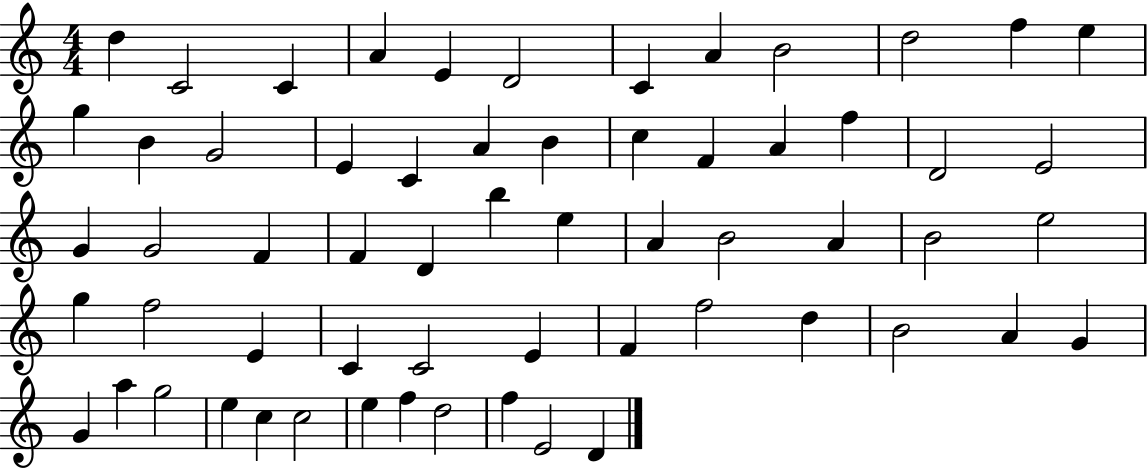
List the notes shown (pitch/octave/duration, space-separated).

D5/q C4/h C4/q A4/q E4/q D4/h C4/q A4/q B4/h D5/h F5/q E5/q G5/q B4/q G4/h E4/q C4/q A4/q B4/q C5/q F4/q A4/q F5/q D4/h E4/h G4/q G4/h F4/q F4/q D4/q B5/q E5/q A4/q B4/h A4/q B4/h E5/h G5/q F5/h E4/q C4/q C4/h E4/q F4/q F5/h D5/q B4/h A4/q G4/q G4/q A5/q G5/h E5/q C5/q C5/h E5/q F5/q D5/h F5/q E4/h D4/q